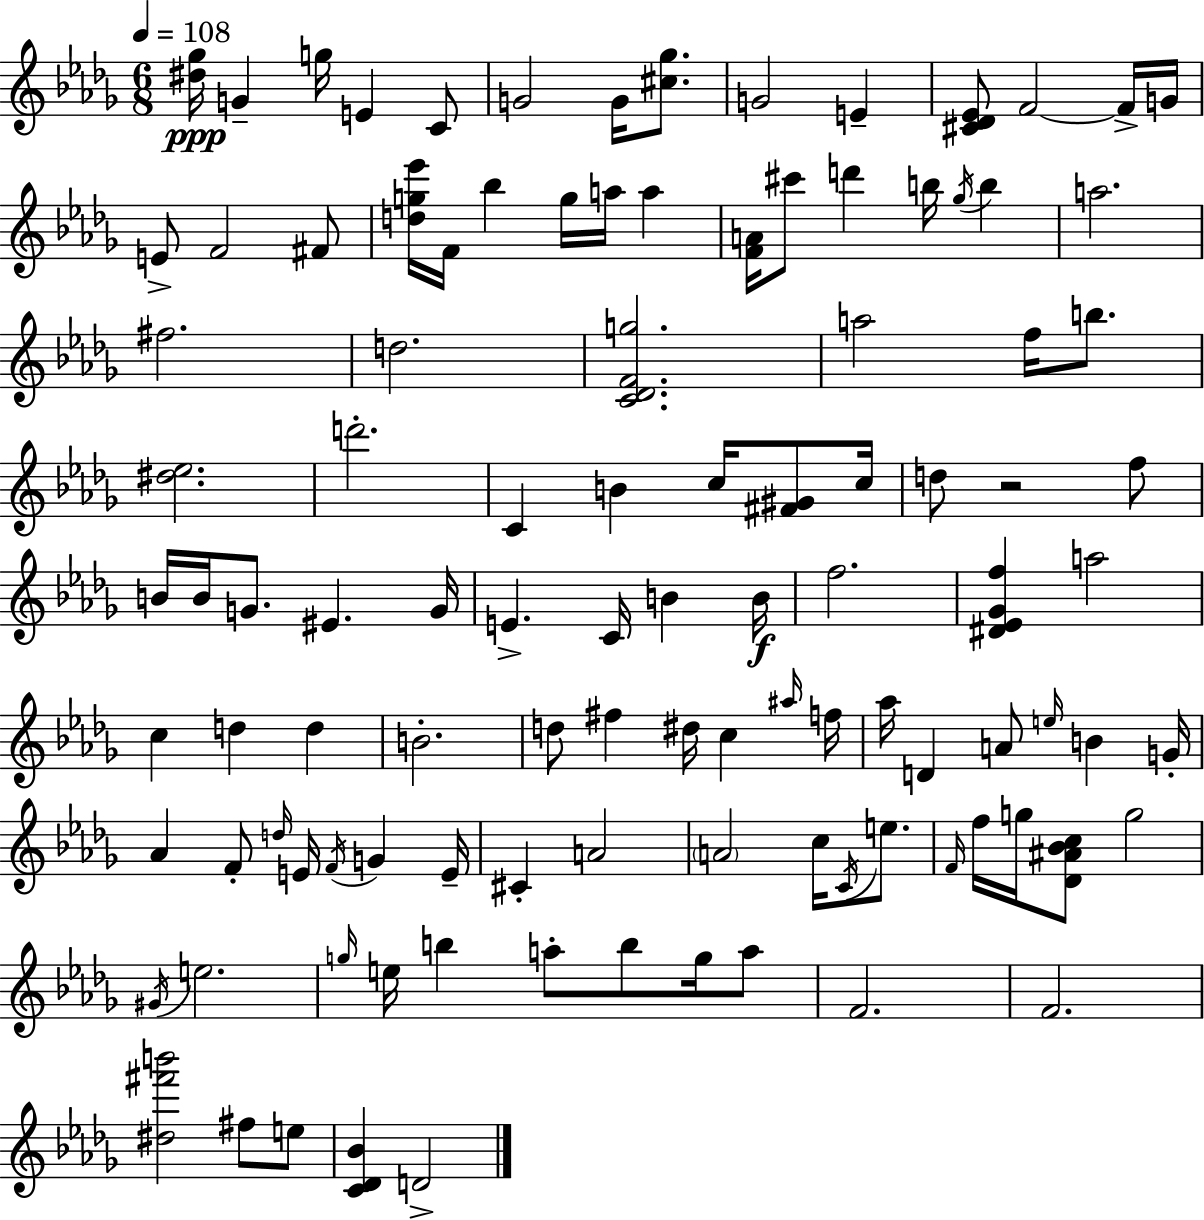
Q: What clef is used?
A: treble